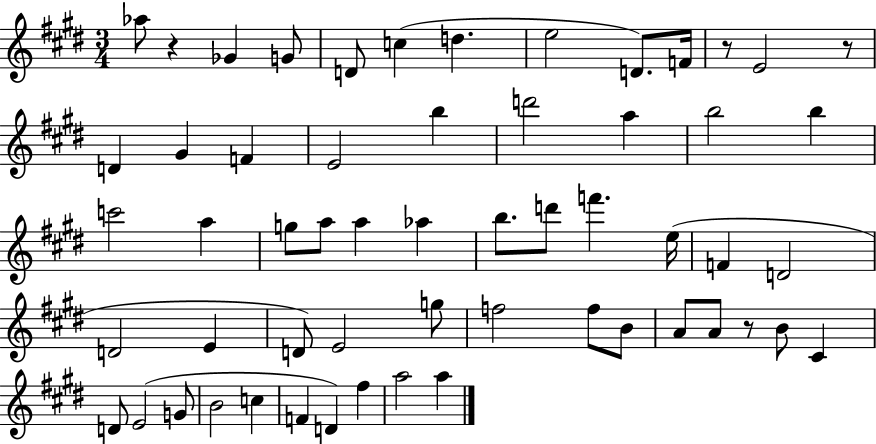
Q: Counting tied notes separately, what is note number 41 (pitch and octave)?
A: A4